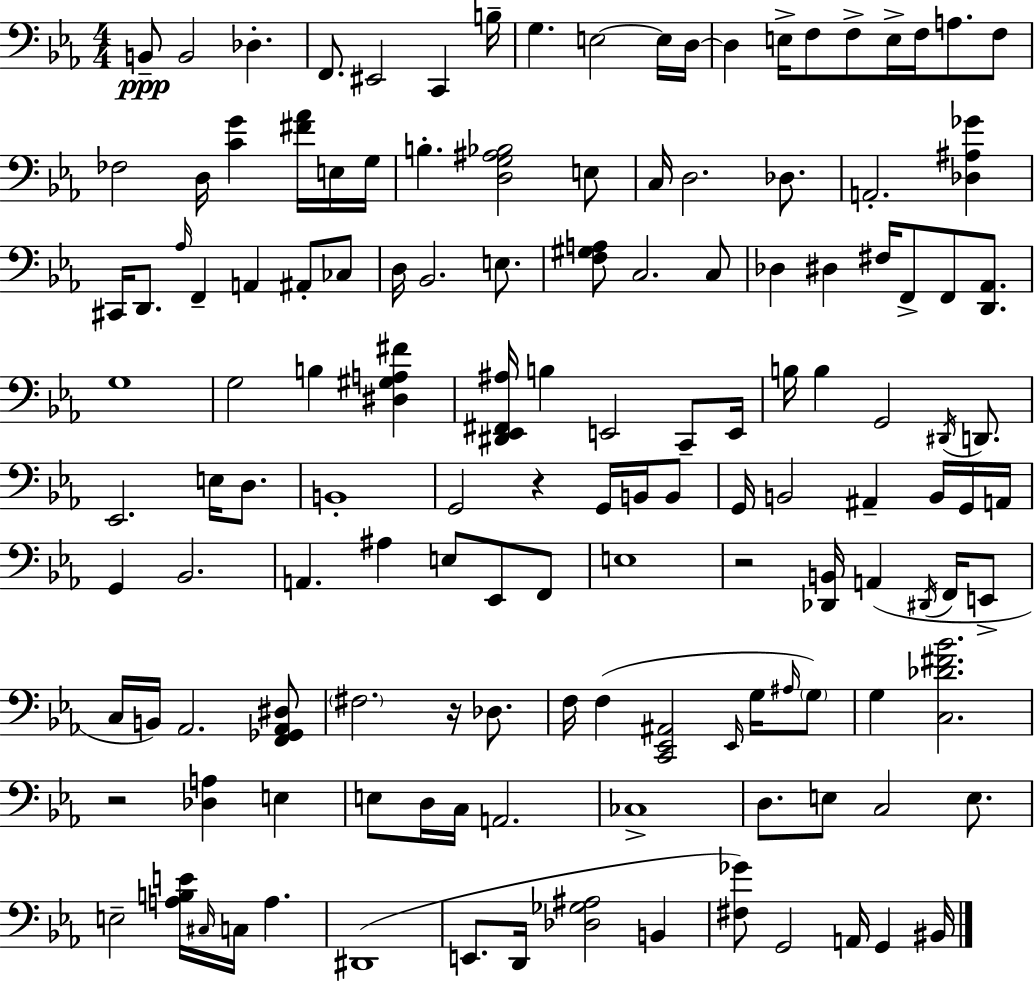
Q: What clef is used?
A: bass